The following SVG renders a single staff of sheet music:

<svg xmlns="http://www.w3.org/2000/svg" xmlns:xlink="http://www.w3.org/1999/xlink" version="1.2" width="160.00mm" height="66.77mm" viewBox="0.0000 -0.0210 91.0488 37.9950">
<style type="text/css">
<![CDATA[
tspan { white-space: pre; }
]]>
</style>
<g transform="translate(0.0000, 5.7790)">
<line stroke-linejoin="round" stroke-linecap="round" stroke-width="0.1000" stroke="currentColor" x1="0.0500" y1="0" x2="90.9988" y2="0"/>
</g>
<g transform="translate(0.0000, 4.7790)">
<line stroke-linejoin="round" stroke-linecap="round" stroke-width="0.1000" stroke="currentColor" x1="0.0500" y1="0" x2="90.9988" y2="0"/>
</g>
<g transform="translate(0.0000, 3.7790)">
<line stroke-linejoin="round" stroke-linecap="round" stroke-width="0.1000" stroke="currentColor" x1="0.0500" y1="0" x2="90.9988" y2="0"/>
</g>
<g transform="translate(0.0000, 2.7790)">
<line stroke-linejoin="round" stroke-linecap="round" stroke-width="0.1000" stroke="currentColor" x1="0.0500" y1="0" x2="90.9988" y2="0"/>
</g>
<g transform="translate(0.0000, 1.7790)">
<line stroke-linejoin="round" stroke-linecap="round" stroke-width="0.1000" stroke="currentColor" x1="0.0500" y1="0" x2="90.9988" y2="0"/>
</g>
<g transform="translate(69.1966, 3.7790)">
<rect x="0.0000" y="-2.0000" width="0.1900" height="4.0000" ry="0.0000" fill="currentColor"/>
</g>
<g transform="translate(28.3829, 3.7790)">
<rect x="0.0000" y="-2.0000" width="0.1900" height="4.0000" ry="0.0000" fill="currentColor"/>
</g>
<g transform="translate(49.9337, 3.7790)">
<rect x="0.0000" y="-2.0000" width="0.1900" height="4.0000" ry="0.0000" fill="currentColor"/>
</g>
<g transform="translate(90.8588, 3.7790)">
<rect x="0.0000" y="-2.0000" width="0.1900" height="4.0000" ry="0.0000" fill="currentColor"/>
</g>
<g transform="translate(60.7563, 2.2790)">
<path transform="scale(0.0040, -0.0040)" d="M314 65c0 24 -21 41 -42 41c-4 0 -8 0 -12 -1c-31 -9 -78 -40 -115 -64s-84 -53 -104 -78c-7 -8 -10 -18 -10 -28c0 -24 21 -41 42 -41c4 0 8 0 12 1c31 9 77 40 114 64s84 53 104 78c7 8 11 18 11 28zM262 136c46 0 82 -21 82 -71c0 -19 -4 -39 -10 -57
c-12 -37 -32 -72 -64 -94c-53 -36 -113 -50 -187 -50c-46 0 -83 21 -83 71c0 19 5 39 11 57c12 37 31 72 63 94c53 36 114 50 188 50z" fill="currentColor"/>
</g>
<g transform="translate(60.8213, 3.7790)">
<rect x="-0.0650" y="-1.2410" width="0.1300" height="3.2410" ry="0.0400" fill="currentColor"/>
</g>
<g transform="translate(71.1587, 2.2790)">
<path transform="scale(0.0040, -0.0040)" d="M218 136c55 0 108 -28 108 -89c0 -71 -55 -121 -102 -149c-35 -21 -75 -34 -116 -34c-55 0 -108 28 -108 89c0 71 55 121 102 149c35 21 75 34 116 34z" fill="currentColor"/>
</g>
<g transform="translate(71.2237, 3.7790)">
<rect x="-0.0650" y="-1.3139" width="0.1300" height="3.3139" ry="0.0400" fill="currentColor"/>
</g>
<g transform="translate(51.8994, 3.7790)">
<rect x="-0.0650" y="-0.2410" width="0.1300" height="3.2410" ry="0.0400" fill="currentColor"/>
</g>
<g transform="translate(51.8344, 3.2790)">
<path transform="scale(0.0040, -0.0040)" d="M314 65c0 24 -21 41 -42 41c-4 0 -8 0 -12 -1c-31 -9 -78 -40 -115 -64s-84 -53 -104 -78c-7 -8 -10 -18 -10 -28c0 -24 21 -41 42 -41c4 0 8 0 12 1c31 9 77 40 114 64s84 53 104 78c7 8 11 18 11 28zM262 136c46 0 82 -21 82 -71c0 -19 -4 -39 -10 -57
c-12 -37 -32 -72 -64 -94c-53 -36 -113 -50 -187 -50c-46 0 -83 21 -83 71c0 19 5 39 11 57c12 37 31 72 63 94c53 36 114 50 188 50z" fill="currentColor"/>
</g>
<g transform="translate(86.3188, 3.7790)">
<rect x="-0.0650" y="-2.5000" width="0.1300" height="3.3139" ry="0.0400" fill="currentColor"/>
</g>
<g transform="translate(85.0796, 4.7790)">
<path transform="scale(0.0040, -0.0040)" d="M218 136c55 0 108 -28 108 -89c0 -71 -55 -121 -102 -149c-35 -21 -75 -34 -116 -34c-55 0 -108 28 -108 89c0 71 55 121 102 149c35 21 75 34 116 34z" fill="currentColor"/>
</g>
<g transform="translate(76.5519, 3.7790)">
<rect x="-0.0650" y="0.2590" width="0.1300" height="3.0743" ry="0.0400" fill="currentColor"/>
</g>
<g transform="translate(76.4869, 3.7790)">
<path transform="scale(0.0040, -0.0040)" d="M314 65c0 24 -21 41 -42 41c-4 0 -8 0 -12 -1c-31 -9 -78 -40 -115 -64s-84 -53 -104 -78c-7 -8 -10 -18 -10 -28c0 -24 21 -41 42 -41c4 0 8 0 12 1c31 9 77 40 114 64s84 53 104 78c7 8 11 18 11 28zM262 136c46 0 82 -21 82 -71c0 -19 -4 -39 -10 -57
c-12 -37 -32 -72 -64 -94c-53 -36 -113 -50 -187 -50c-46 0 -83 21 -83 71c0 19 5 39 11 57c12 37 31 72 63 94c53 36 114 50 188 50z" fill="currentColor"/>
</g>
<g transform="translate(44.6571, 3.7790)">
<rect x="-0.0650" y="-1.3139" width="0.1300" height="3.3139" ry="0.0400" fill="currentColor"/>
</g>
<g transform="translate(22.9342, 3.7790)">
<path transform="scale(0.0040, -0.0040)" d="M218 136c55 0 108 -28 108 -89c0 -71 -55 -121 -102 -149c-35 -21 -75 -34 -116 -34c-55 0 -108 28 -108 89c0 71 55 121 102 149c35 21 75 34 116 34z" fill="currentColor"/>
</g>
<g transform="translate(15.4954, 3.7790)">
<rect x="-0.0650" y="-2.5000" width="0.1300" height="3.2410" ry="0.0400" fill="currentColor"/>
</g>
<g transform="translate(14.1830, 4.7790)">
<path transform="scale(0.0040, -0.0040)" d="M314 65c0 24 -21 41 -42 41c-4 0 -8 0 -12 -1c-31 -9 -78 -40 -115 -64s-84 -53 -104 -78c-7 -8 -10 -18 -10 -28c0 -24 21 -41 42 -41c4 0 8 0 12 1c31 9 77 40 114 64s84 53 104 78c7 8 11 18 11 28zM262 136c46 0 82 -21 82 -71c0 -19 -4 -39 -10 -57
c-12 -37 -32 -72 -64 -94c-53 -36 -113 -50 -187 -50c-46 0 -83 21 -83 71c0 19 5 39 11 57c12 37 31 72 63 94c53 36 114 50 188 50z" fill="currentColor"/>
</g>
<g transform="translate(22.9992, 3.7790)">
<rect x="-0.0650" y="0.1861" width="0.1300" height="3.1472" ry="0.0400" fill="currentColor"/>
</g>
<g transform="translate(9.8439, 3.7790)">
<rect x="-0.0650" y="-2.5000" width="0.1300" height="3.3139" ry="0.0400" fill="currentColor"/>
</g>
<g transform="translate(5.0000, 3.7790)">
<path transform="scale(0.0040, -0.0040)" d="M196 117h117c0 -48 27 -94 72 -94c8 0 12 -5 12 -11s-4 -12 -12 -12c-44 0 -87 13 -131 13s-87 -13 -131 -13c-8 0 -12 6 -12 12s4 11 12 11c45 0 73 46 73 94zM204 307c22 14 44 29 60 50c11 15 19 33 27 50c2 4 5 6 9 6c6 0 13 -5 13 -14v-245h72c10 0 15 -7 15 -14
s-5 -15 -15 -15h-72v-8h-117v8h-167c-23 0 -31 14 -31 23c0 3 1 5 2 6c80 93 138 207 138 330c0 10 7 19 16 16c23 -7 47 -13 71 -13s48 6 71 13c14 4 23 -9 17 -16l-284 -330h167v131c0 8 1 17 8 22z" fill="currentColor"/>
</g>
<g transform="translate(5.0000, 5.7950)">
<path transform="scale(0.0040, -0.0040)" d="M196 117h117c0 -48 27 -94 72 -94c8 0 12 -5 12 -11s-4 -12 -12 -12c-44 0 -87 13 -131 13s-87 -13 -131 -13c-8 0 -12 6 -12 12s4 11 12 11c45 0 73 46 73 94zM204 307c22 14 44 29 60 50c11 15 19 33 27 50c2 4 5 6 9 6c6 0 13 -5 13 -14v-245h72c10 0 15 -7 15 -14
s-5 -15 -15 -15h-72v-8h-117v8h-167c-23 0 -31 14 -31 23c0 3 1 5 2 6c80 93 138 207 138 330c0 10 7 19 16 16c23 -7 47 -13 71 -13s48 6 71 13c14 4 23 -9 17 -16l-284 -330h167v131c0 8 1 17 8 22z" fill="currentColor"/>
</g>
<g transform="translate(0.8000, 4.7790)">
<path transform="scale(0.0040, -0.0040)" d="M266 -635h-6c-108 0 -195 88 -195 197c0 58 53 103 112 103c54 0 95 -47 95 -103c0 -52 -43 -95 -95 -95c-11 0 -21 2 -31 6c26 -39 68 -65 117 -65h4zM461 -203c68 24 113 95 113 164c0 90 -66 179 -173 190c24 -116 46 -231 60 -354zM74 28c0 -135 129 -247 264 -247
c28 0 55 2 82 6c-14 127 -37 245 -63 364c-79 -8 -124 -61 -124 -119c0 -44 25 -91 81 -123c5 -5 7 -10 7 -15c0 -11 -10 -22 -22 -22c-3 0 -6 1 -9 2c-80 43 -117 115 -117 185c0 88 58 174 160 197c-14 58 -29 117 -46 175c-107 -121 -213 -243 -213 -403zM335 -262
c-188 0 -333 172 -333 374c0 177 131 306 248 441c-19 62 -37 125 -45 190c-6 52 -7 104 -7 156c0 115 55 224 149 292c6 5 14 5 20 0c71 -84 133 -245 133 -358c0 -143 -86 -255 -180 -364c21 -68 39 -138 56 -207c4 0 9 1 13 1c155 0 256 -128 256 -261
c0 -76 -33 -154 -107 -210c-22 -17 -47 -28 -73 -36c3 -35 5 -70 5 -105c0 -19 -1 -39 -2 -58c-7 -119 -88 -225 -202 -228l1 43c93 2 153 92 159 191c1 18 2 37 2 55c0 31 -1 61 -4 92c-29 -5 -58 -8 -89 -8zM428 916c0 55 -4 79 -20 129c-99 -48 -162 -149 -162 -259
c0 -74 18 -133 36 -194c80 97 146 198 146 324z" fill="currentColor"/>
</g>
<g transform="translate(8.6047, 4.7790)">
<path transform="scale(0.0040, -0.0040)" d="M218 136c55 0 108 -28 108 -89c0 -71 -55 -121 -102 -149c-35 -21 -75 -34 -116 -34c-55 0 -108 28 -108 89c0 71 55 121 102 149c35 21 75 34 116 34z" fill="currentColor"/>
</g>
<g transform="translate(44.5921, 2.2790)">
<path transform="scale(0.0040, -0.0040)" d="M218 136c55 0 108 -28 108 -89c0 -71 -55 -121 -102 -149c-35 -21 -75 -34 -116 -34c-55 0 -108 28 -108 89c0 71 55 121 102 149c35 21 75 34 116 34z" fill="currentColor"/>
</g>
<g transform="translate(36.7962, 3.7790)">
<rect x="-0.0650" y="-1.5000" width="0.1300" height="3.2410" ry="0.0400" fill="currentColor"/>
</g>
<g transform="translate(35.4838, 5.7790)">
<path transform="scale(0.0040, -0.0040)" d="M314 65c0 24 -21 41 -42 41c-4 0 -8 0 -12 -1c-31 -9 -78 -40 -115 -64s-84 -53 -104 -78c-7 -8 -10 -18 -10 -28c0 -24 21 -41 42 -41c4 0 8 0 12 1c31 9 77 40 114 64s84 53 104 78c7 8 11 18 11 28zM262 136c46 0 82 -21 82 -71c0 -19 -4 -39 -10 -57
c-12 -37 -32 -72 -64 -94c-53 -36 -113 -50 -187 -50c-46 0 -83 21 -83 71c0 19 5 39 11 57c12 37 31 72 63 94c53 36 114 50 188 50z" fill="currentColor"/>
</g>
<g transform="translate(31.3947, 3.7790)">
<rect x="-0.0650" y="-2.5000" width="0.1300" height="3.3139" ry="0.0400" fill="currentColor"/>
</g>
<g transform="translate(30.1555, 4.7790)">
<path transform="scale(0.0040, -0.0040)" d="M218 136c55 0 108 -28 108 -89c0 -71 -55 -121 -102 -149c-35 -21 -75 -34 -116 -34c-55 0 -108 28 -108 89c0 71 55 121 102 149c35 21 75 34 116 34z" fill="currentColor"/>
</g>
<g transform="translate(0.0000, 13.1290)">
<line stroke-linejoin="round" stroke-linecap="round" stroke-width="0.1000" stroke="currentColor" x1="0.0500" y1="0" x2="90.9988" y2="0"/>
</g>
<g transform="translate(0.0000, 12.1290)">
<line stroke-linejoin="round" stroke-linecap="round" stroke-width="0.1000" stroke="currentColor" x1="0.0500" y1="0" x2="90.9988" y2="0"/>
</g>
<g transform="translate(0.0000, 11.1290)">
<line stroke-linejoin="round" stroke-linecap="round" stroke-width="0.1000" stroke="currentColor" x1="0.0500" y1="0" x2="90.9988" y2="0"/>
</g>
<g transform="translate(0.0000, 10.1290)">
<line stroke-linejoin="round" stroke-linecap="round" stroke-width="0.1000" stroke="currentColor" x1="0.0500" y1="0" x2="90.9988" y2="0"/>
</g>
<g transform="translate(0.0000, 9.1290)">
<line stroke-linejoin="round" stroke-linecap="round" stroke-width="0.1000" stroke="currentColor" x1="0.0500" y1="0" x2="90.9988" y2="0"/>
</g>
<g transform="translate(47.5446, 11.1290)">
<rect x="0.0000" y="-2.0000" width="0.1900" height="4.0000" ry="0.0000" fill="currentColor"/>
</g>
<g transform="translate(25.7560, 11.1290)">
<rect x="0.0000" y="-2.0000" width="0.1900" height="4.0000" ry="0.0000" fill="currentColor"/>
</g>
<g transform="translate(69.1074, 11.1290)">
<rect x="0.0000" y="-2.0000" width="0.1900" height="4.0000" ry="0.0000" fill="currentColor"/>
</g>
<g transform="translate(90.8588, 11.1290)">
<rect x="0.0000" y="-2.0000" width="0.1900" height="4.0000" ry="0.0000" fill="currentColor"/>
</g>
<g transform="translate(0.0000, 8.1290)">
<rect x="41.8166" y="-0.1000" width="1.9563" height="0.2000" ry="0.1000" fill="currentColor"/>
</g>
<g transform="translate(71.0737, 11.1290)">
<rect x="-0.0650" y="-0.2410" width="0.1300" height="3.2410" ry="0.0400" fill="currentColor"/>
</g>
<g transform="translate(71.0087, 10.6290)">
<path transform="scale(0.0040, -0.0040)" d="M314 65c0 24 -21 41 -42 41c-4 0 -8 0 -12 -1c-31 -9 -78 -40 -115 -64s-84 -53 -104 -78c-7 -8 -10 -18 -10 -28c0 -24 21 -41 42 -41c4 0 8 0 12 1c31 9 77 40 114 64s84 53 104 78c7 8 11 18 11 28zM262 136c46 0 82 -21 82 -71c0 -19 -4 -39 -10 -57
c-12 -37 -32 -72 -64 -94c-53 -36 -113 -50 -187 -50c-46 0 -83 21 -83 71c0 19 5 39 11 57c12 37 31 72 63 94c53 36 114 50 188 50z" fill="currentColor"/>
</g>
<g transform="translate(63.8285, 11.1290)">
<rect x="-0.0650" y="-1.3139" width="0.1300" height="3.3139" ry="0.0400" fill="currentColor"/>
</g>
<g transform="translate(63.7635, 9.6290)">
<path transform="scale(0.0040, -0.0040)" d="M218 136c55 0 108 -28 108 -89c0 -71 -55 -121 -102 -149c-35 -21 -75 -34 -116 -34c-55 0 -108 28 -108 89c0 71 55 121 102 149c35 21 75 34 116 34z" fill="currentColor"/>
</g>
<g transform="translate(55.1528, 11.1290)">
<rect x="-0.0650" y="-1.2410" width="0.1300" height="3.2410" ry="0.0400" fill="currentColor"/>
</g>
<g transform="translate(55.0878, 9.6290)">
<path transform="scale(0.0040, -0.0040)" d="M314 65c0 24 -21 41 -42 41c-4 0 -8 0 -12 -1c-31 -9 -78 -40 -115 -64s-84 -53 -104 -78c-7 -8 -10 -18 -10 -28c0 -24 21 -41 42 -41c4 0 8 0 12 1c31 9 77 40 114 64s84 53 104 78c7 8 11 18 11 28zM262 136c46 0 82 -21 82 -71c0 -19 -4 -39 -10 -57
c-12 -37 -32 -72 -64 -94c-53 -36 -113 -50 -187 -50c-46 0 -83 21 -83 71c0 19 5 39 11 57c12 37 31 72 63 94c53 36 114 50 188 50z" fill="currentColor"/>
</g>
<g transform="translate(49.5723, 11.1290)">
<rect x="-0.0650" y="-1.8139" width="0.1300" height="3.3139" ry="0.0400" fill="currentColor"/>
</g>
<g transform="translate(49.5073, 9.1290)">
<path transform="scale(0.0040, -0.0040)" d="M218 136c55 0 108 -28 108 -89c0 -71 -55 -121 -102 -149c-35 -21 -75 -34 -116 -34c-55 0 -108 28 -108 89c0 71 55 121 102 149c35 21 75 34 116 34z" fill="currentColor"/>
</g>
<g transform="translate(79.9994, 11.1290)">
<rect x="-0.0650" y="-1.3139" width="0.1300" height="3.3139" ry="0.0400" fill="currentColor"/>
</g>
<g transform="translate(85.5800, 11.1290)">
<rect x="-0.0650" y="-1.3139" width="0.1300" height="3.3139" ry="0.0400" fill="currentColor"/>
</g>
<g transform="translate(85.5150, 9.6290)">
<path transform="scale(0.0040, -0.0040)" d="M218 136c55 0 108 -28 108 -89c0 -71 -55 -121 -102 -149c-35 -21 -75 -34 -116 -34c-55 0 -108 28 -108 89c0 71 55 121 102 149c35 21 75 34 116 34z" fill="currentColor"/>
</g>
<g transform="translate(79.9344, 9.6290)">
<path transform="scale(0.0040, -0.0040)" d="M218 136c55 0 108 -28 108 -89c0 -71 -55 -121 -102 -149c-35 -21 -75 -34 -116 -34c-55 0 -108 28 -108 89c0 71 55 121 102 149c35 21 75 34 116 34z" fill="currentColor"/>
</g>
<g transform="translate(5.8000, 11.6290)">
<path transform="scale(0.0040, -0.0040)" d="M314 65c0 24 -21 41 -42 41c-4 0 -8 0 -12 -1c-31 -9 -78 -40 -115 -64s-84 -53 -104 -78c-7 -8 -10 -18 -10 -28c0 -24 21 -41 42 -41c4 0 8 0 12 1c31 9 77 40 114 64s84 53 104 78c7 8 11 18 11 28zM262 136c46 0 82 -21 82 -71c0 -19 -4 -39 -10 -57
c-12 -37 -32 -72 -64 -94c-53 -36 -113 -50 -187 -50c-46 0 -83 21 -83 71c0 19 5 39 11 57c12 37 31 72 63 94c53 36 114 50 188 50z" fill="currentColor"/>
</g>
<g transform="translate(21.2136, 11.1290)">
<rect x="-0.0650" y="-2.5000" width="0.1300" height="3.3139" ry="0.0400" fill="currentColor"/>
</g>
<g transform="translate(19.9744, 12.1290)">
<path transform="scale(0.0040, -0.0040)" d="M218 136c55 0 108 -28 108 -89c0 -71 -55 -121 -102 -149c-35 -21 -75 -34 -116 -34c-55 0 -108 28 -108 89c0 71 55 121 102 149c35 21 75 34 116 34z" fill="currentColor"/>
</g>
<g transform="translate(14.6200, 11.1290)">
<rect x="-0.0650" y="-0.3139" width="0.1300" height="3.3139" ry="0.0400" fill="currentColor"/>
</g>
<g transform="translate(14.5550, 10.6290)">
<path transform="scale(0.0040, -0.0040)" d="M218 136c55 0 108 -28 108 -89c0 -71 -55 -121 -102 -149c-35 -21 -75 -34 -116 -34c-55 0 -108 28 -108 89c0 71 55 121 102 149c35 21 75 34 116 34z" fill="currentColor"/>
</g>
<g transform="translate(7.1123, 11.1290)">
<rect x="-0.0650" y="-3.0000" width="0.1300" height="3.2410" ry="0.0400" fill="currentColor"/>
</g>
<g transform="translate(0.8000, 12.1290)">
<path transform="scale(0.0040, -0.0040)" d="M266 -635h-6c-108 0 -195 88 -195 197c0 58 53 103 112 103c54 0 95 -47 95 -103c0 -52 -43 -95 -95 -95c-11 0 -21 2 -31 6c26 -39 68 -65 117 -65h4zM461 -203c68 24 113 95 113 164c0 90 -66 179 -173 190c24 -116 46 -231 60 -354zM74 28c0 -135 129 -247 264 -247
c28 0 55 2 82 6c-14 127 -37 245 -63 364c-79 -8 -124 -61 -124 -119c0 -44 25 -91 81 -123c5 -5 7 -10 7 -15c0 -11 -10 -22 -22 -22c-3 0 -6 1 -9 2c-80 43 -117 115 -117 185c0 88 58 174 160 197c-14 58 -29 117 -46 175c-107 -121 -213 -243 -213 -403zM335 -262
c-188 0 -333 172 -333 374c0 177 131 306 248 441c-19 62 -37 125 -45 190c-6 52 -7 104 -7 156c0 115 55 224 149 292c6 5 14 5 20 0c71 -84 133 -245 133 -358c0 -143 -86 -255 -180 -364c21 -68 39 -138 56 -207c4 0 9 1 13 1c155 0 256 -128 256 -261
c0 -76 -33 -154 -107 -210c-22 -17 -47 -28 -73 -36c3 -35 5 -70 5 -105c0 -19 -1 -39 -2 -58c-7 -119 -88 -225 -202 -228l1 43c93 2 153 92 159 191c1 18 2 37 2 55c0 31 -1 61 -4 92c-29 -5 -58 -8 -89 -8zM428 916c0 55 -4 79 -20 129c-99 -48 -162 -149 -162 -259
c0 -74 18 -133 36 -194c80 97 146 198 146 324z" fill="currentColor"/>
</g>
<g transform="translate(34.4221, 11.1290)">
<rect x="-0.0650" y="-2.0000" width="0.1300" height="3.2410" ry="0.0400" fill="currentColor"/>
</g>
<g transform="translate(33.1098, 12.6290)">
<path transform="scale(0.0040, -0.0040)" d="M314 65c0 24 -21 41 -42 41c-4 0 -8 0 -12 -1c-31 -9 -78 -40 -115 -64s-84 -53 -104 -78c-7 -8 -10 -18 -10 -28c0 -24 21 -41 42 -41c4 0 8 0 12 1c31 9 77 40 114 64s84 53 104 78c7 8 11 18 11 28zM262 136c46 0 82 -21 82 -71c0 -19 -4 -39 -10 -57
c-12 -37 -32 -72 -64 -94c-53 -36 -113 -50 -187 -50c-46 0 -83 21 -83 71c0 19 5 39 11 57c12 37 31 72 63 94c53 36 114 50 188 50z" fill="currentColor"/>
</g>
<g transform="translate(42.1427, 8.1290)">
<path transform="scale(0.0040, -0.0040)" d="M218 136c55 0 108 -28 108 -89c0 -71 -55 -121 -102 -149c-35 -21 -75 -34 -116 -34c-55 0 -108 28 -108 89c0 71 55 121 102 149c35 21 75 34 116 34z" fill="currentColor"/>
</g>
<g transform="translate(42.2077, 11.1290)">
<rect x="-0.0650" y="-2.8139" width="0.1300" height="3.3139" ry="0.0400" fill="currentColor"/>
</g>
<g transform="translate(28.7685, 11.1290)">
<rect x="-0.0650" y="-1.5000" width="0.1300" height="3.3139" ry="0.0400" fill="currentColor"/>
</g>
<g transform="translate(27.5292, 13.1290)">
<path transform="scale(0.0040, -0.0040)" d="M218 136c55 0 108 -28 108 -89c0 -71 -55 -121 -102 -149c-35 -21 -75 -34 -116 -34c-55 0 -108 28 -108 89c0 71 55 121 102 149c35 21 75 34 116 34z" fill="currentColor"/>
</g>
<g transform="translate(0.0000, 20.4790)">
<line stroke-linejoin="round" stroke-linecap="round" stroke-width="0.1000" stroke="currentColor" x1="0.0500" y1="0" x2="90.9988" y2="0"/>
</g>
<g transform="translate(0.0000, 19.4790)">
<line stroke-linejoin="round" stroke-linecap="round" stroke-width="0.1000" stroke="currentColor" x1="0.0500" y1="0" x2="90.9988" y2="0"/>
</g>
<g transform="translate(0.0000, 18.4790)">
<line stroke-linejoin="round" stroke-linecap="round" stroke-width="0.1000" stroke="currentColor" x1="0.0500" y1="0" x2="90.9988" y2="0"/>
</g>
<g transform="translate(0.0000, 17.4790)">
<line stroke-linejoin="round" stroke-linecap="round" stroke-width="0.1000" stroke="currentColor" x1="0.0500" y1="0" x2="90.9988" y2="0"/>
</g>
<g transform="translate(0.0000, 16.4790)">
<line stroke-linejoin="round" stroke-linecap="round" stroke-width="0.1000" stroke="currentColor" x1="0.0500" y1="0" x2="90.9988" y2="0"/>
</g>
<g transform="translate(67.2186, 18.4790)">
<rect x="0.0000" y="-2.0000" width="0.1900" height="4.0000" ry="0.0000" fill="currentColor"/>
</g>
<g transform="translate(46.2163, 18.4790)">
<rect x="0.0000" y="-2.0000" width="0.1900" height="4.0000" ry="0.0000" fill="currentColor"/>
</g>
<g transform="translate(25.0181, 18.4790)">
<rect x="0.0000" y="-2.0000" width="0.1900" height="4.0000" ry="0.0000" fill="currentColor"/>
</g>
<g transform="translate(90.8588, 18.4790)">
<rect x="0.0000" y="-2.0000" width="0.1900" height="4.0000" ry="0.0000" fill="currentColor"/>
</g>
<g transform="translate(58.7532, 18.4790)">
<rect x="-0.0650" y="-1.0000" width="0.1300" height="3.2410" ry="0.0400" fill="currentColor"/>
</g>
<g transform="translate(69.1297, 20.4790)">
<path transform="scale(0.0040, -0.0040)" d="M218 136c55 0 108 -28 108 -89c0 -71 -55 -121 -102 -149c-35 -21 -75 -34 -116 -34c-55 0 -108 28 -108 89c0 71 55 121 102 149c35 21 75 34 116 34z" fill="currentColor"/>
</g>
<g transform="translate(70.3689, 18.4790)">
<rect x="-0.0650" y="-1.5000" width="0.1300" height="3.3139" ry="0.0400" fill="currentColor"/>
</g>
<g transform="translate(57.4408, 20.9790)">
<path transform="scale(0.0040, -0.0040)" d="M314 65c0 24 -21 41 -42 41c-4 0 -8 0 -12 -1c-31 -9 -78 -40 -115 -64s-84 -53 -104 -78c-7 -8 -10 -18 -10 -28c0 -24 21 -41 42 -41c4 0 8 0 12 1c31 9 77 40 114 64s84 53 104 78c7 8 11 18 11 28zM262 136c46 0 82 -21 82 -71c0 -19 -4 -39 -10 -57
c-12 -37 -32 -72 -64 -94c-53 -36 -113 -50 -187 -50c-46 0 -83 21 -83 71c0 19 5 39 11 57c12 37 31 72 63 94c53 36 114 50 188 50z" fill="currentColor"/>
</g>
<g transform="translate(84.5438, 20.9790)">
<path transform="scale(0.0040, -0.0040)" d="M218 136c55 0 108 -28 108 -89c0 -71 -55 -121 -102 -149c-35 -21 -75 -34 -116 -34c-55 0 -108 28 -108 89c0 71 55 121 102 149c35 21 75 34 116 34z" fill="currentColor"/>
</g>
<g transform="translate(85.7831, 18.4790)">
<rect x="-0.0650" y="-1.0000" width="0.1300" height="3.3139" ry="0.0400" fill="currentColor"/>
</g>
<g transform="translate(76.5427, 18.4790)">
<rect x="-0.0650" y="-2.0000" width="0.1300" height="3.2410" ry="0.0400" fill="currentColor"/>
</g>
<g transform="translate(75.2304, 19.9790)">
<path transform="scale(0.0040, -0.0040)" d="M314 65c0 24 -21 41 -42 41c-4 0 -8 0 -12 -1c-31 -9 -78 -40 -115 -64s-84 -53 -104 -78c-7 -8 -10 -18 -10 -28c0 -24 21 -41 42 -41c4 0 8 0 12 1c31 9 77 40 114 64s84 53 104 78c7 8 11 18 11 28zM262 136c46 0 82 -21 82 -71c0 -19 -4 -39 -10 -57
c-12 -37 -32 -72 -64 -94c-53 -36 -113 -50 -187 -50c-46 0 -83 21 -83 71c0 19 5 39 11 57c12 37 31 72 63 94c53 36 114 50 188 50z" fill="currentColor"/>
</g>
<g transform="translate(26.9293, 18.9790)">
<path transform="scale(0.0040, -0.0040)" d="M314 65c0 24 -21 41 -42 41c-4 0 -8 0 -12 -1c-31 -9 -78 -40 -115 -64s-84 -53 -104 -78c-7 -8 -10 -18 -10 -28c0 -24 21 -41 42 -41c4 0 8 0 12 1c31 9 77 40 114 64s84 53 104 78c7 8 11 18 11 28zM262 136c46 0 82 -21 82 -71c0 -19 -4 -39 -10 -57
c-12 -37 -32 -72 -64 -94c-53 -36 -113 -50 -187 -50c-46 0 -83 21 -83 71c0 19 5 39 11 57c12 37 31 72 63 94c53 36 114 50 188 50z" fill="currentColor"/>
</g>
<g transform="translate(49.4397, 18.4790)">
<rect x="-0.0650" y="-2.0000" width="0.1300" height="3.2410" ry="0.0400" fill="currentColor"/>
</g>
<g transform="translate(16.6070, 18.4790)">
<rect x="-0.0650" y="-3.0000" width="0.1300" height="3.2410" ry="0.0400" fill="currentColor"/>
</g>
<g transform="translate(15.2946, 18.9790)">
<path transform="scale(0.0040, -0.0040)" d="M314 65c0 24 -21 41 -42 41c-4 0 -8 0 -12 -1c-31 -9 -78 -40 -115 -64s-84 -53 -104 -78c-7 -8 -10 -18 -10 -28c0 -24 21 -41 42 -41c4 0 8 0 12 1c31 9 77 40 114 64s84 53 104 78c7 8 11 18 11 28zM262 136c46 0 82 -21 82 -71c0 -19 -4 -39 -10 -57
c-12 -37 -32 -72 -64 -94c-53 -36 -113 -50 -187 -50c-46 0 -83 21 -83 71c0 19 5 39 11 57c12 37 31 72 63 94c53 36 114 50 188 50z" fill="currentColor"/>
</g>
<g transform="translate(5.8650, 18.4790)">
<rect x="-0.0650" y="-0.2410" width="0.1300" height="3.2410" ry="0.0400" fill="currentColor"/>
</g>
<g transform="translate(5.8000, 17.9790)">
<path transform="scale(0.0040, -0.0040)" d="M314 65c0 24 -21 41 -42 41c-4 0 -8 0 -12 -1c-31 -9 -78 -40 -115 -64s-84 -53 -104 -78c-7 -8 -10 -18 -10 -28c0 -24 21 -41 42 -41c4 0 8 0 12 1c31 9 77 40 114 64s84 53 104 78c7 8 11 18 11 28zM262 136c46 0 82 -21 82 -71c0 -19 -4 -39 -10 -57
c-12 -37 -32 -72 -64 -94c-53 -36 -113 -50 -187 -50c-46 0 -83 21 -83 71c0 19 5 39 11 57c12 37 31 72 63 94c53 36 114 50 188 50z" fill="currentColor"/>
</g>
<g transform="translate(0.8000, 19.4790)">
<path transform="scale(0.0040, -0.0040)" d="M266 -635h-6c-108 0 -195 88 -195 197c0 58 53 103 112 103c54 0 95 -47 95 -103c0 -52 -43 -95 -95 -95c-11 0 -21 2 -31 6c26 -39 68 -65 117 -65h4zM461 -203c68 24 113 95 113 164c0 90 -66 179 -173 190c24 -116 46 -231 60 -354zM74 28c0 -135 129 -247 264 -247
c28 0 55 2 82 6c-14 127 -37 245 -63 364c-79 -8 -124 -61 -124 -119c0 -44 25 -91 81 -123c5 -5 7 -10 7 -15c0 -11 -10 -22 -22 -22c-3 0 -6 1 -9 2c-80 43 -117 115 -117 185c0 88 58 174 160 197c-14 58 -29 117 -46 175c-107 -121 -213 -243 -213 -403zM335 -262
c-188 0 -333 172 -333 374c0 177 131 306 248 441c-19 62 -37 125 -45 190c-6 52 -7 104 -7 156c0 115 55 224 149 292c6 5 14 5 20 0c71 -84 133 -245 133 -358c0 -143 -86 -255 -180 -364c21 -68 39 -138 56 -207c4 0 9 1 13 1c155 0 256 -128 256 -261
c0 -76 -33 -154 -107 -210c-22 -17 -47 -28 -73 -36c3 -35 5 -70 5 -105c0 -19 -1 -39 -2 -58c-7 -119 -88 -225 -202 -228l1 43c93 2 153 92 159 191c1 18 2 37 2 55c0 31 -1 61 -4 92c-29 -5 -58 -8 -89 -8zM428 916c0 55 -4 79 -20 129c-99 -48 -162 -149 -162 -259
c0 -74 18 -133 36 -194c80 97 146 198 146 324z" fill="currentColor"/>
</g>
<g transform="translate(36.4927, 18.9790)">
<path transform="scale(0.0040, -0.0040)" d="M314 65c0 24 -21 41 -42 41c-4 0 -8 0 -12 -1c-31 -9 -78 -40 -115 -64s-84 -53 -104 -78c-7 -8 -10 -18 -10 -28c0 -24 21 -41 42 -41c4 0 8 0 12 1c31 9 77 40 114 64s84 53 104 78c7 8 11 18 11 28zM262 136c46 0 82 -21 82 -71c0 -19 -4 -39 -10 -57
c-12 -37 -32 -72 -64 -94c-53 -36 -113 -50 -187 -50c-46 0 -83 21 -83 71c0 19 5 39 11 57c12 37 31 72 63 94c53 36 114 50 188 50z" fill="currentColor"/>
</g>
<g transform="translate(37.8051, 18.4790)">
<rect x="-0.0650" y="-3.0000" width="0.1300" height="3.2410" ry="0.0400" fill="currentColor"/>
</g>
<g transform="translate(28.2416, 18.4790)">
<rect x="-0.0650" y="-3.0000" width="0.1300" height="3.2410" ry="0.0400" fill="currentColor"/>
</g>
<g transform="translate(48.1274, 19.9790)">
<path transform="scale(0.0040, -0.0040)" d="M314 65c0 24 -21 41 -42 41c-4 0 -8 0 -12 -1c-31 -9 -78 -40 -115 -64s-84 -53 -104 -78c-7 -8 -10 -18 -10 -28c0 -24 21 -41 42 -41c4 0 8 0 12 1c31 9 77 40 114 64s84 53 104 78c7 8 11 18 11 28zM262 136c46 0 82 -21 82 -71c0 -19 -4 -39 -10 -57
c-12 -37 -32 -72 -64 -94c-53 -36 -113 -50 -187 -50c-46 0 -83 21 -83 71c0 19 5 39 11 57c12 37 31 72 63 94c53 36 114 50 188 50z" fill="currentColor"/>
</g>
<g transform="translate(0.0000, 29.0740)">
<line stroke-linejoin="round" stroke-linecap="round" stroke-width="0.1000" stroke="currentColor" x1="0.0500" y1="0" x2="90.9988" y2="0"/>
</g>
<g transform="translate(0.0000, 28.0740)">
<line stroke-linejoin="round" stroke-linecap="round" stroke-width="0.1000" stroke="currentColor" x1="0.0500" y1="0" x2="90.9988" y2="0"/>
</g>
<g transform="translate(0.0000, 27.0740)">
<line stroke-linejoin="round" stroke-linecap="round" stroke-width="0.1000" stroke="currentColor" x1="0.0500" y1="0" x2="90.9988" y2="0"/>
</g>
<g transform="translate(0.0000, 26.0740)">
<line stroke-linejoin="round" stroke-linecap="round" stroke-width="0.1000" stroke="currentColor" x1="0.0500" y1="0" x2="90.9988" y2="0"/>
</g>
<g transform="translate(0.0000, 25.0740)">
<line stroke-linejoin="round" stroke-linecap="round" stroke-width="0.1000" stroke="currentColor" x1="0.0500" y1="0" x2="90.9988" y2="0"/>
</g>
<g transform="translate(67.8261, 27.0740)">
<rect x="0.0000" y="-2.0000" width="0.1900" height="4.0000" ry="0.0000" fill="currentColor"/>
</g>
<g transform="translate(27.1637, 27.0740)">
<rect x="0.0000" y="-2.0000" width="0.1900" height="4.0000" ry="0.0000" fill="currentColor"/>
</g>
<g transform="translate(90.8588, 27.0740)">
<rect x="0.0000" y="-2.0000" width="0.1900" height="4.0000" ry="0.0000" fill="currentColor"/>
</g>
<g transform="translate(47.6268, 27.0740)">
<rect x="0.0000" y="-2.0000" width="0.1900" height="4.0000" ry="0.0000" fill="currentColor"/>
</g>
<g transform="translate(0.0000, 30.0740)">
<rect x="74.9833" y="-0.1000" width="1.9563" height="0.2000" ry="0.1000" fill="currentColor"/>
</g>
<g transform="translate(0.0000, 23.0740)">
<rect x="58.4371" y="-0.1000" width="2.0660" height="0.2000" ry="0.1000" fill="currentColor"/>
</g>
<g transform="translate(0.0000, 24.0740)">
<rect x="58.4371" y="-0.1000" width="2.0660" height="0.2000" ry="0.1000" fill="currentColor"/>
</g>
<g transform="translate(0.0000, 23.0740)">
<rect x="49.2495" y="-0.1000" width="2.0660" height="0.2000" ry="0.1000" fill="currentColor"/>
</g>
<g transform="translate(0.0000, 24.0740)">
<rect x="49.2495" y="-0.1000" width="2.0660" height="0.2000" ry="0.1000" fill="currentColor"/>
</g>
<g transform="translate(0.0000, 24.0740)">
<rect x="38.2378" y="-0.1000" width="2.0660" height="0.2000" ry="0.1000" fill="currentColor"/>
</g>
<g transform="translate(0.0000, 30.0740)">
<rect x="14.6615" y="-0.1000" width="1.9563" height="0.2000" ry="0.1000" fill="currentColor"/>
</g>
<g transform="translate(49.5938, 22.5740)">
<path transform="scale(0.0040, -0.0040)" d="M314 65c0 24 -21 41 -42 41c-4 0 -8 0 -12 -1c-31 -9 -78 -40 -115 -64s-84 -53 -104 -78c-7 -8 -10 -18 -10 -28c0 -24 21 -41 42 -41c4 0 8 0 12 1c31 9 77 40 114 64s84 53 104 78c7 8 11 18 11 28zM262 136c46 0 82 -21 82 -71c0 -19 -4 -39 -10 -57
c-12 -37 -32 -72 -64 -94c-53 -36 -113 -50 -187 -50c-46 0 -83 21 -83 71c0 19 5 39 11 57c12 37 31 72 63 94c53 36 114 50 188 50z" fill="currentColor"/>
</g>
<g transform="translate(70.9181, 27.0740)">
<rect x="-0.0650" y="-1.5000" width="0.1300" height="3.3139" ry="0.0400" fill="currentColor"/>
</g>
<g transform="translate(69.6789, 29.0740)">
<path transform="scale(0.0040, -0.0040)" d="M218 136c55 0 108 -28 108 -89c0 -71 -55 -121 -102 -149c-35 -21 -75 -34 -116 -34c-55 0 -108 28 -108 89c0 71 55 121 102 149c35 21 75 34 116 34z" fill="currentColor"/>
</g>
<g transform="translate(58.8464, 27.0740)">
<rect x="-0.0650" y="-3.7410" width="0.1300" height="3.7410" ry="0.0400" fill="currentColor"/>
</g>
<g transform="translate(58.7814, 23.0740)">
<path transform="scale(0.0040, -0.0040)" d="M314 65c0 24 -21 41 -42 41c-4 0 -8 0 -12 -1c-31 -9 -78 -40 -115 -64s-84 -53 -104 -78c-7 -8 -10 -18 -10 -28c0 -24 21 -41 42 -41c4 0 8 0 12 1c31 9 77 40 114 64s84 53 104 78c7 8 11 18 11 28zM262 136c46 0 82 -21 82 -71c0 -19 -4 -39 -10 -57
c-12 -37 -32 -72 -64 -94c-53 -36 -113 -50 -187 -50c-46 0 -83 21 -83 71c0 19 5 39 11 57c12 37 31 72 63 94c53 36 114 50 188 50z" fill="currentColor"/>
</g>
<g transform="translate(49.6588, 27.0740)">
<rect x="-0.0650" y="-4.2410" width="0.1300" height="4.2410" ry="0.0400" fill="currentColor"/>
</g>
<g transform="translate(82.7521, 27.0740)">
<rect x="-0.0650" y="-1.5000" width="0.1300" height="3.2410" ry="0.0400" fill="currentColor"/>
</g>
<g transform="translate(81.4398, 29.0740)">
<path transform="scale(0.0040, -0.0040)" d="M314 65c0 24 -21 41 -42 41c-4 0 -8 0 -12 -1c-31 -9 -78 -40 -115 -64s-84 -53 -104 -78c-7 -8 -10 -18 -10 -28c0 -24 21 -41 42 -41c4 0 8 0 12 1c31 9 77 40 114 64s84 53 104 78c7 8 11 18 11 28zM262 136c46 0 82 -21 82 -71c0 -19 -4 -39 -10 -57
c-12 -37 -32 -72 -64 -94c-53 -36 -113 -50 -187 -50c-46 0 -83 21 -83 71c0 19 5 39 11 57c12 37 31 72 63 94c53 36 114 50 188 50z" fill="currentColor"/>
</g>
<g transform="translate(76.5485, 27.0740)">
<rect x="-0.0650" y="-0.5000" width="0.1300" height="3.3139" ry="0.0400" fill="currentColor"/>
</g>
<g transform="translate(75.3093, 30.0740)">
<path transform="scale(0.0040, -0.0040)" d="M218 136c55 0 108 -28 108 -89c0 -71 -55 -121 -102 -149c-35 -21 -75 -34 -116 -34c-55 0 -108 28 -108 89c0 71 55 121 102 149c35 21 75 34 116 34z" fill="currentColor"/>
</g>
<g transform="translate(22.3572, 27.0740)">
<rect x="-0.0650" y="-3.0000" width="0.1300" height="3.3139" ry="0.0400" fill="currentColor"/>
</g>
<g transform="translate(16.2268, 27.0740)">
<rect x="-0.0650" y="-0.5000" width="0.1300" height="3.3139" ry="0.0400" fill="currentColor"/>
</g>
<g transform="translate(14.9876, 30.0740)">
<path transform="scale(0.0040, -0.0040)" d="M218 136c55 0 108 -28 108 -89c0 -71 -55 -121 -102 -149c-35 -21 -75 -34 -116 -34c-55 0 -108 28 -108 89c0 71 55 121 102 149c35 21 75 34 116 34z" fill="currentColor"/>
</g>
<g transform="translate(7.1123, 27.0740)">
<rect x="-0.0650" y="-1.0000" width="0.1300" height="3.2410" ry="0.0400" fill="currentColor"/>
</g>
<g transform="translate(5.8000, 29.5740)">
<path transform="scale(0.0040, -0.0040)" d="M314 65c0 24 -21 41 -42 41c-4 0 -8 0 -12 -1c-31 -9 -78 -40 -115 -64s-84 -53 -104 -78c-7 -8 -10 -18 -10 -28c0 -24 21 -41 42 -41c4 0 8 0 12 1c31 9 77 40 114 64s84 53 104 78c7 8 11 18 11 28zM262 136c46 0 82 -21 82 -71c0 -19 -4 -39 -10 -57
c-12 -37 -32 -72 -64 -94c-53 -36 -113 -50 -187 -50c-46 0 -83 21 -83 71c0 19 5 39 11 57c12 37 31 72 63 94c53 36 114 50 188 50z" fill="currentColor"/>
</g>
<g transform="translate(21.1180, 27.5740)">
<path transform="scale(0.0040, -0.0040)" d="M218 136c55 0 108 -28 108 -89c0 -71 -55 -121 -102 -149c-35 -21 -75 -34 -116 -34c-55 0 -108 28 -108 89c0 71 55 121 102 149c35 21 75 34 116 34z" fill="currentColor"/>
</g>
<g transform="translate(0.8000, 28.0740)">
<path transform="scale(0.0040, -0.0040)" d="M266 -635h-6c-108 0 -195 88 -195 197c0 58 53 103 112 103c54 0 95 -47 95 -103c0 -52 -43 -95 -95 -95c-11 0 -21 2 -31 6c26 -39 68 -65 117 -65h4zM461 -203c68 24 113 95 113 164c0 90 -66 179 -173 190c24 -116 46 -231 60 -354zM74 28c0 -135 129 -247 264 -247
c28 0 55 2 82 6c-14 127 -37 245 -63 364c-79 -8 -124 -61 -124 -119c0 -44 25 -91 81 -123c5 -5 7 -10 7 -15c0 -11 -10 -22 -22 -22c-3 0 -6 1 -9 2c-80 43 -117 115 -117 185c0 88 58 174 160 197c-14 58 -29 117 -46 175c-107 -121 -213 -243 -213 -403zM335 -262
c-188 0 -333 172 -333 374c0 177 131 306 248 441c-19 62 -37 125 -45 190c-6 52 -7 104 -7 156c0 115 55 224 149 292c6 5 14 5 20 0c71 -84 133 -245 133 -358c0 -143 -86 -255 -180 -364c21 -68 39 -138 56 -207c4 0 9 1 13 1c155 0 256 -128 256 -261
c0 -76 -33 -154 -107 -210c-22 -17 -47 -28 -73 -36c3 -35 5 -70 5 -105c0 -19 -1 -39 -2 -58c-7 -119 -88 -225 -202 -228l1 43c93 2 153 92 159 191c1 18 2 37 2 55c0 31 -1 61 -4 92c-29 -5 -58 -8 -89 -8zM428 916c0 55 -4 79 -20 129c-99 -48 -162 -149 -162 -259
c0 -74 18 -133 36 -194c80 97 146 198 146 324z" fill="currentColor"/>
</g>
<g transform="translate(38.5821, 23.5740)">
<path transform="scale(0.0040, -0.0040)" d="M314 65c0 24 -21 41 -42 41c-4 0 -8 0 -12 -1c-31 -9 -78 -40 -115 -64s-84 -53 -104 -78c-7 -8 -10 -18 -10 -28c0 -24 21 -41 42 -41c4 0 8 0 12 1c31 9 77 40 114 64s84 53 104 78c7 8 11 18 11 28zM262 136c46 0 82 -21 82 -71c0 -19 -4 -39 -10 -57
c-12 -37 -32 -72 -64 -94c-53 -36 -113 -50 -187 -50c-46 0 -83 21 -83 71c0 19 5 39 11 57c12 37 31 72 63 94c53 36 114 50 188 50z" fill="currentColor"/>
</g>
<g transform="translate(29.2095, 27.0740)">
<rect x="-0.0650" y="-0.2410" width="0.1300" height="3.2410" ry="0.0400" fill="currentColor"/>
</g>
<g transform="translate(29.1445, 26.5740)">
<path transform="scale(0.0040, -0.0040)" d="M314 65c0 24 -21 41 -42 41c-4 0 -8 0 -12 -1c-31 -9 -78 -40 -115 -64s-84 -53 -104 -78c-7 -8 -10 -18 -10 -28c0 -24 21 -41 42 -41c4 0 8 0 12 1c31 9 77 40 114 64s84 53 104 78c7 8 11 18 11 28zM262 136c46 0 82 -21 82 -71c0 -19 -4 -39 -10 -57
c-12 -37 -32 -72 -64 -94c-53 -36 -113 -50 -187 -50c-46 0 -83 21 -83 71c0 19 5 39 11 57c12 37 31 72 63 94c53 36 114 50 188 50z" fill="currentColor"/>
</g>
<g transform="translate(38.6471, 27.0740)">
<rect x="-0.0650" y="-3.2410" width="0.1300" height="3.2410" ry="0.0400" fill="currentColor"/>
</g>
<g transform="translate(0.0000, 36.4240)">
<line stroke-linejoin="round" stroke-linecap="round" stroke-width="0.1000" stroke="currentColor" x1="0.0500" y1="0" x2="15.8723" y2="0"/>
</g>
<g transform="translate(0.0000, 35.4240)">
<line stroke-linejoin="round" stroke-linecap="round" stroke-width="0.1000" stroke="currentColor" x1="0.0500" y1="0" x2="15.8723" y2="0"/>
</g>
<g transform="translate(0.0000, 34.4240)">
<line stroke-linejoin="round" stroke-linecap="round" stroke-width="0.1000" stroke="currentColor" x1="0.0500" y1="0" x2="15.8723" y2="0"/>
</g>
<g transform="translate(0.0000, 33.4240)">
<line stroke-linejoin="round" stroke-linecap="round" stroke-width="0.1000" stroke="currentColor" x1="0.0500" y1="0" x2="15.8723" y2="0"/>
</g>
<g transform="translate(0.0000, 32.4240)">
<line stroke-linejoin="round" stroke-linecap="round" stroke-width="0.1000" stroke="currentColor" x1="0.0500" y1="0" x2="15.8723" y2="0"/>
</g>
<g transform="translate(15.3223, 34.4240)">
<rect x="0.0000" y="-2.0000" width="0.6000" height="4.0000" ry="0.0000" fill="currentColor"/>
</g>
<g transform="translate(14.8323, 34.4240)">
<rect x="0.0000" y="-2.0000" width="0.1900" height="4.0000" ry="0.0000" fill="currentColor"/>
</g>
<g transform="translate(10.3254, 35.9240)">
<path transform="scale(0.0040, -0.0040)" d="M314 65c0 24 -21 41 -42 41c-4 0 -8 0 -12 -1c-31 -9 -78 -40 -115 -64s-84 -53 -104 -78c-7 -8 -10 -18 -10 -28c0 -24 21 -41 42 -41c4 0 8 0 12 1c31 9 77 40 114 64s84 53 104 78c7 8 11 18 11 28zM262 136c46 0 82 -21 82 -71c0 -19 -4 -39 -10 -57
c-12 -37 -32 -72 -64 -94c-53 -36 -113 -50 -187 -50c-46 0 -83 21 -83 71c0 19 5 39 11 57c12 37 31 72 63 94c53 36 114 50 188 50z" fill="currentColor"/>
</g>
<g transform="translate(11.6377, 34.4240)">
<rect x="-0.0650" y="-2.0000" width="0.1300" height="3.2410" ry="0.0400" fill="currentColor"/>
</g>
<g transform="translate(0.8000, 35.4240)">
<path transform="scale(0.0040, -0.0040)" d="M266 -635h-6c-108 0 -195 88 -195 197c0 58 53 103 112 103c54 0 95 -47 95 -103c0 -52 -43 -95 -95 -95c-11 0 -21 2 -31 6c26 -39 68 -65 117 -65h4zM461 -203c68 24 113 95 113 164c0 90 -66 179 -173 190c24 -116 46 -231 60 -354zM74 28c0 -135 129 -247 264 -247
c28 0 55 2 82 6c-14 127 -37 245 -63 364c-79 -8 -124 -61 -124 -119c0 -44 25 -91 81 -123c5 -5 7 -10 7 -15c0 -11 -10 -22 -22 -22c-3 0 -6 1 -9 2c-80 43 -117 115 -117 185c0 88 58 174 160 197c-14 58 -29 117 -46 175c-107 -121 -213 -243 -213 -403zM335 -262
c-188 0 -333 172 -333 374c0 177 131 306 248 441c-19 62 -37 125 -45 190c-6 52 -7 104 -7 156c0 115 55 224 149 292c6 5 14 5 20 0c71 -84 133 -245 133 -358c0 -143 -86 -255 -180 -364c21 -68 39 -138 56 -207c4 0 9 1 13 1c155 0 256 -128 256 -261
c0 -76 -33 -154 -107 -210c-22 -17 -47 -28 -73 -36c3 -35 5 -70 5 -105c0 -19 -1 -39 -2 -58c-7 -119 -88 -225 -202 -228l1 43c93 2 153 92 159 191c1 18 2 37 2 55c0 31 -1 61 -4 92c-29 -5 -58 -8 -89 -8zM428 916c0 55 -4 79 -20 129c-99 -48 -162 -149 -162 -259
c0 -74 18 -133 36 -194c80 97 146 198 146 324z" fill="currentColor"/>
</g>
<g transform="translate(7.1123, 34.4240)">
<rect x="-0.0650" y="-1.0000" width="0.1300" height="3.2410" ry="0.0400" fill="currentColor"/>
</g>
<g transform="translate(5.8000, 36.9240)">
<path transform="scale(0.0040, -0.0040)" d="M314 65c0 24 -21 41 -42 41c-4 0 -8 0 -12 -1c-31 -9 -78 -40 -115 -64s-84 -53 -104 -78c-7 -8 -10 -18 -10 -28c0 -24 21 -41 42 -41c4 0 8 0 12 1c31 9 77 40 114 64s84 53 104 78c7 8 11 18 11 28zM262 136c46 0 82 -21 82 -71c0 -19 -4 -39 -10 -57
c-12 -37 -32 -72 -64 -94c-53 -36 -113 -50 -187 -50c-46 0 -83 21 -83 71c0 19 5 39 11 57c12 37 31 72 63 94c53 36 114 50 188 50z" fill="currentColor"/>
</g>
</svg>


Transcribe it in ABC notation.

X:1
T:
M:4/4
L:1/8
K:C
G2 G4 B2 | G2 E4 e2 | c4 e4 | e2 B4 G2 |
A4 c2 G2 | E2 F4 a2 | f2 e4 e2 | c4 e2 e2 |
c4 A4 | A4 A4 | F4 D4 | E2 F4 D2 |
D4 C2 A2 | c4 b4 | d'4 c'4 | E2 C2 E4 |
D4 F4 |]